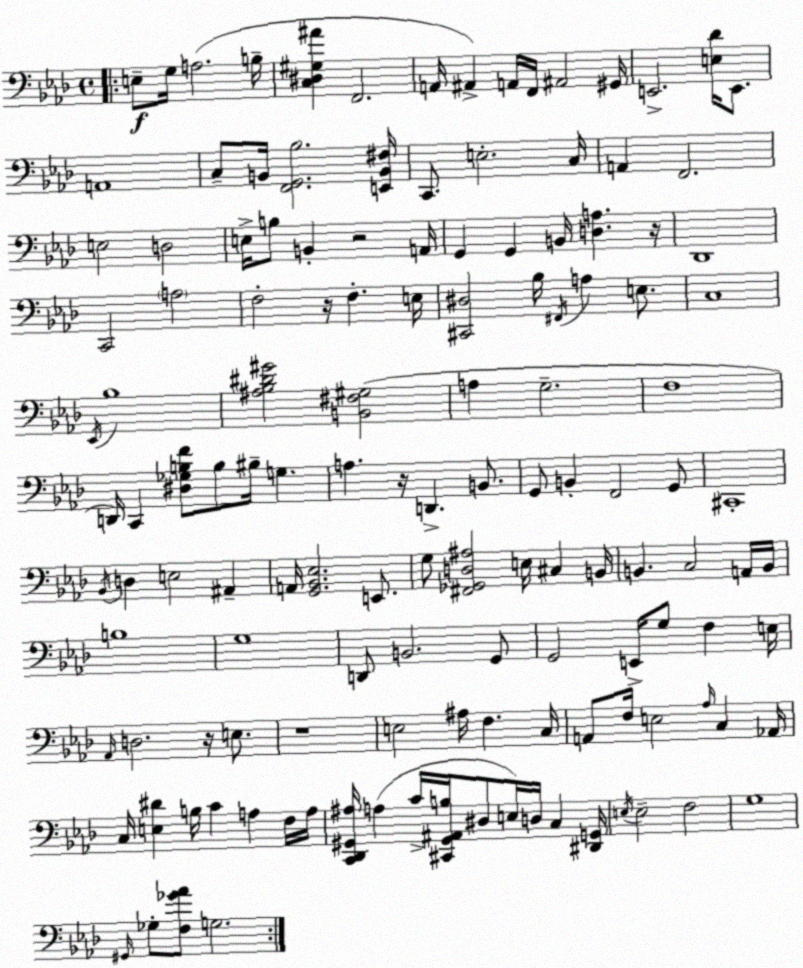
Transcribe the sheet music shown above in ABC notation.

X:1
T:
M:C
L:1/8
K:Fm clef=bass
|: !f!!tenuto!=E, G,/2 (=A,6 !tenuto!=B,/2 | [C,^D,^G,^A]2 F,,6 | =A,,/2 !accent!^A,,2) =A,,/2 F,,/2 ^A,,4 ^G,,/2 | !accent!=E,,6 [=E,D]/2 =E,,3/2 |
=A,,8 | !tenuto!C, =B,,/2 [F,,G,,_B,]6 [=E,,=B,,^F,]/2 | C,,3/2 .=E,6 C,/2 | =A,,2 F,,6 |
=E,4 =D,4 | !accent!=E,/2 =B, .=B,,2 z4 =A,,/2 | G,,2 G,,2 =B,,/2 [=D,=A,]3 z/2 | D,,8 |
C,,4 =A,4 | .F,4 z/2 .F,3 =E,/2 | [^C,,^D,]4 B,/2 {/^F,,/2} =A,2 =E,3/2 | C,8 |
{/E,,/2} B,8 | [^A,B,^D^G]4 ([=B,,^F,^G,]4 | =A,2 !tenuto!G,6 | F,8 |
=D,,/2) C,,2 [^D,_G,=B,F] =B, !tenuto!^B,/2 =G,3 | =A,3 z/2 !accent!=D,,3 =B,,3/2 | G,, .=B,,2 F,,4 G,, | .^C,,8 |
{/B,,/2} =D,2 =E,4 !tenuto!^A,,2 | =A,,/2 [G,,B,,E,]6 =E,,3/2 | G, [^F,,_G,,=D,^A,]4 =E,/2 ^C,2 =B,,/2 | =B,,3 C,4 =A,,/2 =B,,/2 |
=B,8 | G,8 | =D,, =B,,6 G,, | G,,4 !accent!=E,,/2 G, F,2 =E,/2 |
{A,,/2} =D,6 z/2 =E,3/2 | z8 | =E,4 ^A,/2 F,3 C,/2 | =A,, F,/2 =E,4 {_A,/2} C,2 _A,,/2 |
C,/2 [=E,^D]2 =B,/2 C2 =A,2 F,/2 =A,/2 | [C,,D,,^G,,^A,]/2 (=A,2 !accent!C/2 [^C,,^G,,^A,,=B,]/2 ^D, =E,/2) =D,/2 =C,2 [^D,,=G,,]/2 | {/=E,/2} !tenuto!=E,4 F,4 | G,8 |
{^G,,/2} ._G, [F,_GA] =G,6 :|